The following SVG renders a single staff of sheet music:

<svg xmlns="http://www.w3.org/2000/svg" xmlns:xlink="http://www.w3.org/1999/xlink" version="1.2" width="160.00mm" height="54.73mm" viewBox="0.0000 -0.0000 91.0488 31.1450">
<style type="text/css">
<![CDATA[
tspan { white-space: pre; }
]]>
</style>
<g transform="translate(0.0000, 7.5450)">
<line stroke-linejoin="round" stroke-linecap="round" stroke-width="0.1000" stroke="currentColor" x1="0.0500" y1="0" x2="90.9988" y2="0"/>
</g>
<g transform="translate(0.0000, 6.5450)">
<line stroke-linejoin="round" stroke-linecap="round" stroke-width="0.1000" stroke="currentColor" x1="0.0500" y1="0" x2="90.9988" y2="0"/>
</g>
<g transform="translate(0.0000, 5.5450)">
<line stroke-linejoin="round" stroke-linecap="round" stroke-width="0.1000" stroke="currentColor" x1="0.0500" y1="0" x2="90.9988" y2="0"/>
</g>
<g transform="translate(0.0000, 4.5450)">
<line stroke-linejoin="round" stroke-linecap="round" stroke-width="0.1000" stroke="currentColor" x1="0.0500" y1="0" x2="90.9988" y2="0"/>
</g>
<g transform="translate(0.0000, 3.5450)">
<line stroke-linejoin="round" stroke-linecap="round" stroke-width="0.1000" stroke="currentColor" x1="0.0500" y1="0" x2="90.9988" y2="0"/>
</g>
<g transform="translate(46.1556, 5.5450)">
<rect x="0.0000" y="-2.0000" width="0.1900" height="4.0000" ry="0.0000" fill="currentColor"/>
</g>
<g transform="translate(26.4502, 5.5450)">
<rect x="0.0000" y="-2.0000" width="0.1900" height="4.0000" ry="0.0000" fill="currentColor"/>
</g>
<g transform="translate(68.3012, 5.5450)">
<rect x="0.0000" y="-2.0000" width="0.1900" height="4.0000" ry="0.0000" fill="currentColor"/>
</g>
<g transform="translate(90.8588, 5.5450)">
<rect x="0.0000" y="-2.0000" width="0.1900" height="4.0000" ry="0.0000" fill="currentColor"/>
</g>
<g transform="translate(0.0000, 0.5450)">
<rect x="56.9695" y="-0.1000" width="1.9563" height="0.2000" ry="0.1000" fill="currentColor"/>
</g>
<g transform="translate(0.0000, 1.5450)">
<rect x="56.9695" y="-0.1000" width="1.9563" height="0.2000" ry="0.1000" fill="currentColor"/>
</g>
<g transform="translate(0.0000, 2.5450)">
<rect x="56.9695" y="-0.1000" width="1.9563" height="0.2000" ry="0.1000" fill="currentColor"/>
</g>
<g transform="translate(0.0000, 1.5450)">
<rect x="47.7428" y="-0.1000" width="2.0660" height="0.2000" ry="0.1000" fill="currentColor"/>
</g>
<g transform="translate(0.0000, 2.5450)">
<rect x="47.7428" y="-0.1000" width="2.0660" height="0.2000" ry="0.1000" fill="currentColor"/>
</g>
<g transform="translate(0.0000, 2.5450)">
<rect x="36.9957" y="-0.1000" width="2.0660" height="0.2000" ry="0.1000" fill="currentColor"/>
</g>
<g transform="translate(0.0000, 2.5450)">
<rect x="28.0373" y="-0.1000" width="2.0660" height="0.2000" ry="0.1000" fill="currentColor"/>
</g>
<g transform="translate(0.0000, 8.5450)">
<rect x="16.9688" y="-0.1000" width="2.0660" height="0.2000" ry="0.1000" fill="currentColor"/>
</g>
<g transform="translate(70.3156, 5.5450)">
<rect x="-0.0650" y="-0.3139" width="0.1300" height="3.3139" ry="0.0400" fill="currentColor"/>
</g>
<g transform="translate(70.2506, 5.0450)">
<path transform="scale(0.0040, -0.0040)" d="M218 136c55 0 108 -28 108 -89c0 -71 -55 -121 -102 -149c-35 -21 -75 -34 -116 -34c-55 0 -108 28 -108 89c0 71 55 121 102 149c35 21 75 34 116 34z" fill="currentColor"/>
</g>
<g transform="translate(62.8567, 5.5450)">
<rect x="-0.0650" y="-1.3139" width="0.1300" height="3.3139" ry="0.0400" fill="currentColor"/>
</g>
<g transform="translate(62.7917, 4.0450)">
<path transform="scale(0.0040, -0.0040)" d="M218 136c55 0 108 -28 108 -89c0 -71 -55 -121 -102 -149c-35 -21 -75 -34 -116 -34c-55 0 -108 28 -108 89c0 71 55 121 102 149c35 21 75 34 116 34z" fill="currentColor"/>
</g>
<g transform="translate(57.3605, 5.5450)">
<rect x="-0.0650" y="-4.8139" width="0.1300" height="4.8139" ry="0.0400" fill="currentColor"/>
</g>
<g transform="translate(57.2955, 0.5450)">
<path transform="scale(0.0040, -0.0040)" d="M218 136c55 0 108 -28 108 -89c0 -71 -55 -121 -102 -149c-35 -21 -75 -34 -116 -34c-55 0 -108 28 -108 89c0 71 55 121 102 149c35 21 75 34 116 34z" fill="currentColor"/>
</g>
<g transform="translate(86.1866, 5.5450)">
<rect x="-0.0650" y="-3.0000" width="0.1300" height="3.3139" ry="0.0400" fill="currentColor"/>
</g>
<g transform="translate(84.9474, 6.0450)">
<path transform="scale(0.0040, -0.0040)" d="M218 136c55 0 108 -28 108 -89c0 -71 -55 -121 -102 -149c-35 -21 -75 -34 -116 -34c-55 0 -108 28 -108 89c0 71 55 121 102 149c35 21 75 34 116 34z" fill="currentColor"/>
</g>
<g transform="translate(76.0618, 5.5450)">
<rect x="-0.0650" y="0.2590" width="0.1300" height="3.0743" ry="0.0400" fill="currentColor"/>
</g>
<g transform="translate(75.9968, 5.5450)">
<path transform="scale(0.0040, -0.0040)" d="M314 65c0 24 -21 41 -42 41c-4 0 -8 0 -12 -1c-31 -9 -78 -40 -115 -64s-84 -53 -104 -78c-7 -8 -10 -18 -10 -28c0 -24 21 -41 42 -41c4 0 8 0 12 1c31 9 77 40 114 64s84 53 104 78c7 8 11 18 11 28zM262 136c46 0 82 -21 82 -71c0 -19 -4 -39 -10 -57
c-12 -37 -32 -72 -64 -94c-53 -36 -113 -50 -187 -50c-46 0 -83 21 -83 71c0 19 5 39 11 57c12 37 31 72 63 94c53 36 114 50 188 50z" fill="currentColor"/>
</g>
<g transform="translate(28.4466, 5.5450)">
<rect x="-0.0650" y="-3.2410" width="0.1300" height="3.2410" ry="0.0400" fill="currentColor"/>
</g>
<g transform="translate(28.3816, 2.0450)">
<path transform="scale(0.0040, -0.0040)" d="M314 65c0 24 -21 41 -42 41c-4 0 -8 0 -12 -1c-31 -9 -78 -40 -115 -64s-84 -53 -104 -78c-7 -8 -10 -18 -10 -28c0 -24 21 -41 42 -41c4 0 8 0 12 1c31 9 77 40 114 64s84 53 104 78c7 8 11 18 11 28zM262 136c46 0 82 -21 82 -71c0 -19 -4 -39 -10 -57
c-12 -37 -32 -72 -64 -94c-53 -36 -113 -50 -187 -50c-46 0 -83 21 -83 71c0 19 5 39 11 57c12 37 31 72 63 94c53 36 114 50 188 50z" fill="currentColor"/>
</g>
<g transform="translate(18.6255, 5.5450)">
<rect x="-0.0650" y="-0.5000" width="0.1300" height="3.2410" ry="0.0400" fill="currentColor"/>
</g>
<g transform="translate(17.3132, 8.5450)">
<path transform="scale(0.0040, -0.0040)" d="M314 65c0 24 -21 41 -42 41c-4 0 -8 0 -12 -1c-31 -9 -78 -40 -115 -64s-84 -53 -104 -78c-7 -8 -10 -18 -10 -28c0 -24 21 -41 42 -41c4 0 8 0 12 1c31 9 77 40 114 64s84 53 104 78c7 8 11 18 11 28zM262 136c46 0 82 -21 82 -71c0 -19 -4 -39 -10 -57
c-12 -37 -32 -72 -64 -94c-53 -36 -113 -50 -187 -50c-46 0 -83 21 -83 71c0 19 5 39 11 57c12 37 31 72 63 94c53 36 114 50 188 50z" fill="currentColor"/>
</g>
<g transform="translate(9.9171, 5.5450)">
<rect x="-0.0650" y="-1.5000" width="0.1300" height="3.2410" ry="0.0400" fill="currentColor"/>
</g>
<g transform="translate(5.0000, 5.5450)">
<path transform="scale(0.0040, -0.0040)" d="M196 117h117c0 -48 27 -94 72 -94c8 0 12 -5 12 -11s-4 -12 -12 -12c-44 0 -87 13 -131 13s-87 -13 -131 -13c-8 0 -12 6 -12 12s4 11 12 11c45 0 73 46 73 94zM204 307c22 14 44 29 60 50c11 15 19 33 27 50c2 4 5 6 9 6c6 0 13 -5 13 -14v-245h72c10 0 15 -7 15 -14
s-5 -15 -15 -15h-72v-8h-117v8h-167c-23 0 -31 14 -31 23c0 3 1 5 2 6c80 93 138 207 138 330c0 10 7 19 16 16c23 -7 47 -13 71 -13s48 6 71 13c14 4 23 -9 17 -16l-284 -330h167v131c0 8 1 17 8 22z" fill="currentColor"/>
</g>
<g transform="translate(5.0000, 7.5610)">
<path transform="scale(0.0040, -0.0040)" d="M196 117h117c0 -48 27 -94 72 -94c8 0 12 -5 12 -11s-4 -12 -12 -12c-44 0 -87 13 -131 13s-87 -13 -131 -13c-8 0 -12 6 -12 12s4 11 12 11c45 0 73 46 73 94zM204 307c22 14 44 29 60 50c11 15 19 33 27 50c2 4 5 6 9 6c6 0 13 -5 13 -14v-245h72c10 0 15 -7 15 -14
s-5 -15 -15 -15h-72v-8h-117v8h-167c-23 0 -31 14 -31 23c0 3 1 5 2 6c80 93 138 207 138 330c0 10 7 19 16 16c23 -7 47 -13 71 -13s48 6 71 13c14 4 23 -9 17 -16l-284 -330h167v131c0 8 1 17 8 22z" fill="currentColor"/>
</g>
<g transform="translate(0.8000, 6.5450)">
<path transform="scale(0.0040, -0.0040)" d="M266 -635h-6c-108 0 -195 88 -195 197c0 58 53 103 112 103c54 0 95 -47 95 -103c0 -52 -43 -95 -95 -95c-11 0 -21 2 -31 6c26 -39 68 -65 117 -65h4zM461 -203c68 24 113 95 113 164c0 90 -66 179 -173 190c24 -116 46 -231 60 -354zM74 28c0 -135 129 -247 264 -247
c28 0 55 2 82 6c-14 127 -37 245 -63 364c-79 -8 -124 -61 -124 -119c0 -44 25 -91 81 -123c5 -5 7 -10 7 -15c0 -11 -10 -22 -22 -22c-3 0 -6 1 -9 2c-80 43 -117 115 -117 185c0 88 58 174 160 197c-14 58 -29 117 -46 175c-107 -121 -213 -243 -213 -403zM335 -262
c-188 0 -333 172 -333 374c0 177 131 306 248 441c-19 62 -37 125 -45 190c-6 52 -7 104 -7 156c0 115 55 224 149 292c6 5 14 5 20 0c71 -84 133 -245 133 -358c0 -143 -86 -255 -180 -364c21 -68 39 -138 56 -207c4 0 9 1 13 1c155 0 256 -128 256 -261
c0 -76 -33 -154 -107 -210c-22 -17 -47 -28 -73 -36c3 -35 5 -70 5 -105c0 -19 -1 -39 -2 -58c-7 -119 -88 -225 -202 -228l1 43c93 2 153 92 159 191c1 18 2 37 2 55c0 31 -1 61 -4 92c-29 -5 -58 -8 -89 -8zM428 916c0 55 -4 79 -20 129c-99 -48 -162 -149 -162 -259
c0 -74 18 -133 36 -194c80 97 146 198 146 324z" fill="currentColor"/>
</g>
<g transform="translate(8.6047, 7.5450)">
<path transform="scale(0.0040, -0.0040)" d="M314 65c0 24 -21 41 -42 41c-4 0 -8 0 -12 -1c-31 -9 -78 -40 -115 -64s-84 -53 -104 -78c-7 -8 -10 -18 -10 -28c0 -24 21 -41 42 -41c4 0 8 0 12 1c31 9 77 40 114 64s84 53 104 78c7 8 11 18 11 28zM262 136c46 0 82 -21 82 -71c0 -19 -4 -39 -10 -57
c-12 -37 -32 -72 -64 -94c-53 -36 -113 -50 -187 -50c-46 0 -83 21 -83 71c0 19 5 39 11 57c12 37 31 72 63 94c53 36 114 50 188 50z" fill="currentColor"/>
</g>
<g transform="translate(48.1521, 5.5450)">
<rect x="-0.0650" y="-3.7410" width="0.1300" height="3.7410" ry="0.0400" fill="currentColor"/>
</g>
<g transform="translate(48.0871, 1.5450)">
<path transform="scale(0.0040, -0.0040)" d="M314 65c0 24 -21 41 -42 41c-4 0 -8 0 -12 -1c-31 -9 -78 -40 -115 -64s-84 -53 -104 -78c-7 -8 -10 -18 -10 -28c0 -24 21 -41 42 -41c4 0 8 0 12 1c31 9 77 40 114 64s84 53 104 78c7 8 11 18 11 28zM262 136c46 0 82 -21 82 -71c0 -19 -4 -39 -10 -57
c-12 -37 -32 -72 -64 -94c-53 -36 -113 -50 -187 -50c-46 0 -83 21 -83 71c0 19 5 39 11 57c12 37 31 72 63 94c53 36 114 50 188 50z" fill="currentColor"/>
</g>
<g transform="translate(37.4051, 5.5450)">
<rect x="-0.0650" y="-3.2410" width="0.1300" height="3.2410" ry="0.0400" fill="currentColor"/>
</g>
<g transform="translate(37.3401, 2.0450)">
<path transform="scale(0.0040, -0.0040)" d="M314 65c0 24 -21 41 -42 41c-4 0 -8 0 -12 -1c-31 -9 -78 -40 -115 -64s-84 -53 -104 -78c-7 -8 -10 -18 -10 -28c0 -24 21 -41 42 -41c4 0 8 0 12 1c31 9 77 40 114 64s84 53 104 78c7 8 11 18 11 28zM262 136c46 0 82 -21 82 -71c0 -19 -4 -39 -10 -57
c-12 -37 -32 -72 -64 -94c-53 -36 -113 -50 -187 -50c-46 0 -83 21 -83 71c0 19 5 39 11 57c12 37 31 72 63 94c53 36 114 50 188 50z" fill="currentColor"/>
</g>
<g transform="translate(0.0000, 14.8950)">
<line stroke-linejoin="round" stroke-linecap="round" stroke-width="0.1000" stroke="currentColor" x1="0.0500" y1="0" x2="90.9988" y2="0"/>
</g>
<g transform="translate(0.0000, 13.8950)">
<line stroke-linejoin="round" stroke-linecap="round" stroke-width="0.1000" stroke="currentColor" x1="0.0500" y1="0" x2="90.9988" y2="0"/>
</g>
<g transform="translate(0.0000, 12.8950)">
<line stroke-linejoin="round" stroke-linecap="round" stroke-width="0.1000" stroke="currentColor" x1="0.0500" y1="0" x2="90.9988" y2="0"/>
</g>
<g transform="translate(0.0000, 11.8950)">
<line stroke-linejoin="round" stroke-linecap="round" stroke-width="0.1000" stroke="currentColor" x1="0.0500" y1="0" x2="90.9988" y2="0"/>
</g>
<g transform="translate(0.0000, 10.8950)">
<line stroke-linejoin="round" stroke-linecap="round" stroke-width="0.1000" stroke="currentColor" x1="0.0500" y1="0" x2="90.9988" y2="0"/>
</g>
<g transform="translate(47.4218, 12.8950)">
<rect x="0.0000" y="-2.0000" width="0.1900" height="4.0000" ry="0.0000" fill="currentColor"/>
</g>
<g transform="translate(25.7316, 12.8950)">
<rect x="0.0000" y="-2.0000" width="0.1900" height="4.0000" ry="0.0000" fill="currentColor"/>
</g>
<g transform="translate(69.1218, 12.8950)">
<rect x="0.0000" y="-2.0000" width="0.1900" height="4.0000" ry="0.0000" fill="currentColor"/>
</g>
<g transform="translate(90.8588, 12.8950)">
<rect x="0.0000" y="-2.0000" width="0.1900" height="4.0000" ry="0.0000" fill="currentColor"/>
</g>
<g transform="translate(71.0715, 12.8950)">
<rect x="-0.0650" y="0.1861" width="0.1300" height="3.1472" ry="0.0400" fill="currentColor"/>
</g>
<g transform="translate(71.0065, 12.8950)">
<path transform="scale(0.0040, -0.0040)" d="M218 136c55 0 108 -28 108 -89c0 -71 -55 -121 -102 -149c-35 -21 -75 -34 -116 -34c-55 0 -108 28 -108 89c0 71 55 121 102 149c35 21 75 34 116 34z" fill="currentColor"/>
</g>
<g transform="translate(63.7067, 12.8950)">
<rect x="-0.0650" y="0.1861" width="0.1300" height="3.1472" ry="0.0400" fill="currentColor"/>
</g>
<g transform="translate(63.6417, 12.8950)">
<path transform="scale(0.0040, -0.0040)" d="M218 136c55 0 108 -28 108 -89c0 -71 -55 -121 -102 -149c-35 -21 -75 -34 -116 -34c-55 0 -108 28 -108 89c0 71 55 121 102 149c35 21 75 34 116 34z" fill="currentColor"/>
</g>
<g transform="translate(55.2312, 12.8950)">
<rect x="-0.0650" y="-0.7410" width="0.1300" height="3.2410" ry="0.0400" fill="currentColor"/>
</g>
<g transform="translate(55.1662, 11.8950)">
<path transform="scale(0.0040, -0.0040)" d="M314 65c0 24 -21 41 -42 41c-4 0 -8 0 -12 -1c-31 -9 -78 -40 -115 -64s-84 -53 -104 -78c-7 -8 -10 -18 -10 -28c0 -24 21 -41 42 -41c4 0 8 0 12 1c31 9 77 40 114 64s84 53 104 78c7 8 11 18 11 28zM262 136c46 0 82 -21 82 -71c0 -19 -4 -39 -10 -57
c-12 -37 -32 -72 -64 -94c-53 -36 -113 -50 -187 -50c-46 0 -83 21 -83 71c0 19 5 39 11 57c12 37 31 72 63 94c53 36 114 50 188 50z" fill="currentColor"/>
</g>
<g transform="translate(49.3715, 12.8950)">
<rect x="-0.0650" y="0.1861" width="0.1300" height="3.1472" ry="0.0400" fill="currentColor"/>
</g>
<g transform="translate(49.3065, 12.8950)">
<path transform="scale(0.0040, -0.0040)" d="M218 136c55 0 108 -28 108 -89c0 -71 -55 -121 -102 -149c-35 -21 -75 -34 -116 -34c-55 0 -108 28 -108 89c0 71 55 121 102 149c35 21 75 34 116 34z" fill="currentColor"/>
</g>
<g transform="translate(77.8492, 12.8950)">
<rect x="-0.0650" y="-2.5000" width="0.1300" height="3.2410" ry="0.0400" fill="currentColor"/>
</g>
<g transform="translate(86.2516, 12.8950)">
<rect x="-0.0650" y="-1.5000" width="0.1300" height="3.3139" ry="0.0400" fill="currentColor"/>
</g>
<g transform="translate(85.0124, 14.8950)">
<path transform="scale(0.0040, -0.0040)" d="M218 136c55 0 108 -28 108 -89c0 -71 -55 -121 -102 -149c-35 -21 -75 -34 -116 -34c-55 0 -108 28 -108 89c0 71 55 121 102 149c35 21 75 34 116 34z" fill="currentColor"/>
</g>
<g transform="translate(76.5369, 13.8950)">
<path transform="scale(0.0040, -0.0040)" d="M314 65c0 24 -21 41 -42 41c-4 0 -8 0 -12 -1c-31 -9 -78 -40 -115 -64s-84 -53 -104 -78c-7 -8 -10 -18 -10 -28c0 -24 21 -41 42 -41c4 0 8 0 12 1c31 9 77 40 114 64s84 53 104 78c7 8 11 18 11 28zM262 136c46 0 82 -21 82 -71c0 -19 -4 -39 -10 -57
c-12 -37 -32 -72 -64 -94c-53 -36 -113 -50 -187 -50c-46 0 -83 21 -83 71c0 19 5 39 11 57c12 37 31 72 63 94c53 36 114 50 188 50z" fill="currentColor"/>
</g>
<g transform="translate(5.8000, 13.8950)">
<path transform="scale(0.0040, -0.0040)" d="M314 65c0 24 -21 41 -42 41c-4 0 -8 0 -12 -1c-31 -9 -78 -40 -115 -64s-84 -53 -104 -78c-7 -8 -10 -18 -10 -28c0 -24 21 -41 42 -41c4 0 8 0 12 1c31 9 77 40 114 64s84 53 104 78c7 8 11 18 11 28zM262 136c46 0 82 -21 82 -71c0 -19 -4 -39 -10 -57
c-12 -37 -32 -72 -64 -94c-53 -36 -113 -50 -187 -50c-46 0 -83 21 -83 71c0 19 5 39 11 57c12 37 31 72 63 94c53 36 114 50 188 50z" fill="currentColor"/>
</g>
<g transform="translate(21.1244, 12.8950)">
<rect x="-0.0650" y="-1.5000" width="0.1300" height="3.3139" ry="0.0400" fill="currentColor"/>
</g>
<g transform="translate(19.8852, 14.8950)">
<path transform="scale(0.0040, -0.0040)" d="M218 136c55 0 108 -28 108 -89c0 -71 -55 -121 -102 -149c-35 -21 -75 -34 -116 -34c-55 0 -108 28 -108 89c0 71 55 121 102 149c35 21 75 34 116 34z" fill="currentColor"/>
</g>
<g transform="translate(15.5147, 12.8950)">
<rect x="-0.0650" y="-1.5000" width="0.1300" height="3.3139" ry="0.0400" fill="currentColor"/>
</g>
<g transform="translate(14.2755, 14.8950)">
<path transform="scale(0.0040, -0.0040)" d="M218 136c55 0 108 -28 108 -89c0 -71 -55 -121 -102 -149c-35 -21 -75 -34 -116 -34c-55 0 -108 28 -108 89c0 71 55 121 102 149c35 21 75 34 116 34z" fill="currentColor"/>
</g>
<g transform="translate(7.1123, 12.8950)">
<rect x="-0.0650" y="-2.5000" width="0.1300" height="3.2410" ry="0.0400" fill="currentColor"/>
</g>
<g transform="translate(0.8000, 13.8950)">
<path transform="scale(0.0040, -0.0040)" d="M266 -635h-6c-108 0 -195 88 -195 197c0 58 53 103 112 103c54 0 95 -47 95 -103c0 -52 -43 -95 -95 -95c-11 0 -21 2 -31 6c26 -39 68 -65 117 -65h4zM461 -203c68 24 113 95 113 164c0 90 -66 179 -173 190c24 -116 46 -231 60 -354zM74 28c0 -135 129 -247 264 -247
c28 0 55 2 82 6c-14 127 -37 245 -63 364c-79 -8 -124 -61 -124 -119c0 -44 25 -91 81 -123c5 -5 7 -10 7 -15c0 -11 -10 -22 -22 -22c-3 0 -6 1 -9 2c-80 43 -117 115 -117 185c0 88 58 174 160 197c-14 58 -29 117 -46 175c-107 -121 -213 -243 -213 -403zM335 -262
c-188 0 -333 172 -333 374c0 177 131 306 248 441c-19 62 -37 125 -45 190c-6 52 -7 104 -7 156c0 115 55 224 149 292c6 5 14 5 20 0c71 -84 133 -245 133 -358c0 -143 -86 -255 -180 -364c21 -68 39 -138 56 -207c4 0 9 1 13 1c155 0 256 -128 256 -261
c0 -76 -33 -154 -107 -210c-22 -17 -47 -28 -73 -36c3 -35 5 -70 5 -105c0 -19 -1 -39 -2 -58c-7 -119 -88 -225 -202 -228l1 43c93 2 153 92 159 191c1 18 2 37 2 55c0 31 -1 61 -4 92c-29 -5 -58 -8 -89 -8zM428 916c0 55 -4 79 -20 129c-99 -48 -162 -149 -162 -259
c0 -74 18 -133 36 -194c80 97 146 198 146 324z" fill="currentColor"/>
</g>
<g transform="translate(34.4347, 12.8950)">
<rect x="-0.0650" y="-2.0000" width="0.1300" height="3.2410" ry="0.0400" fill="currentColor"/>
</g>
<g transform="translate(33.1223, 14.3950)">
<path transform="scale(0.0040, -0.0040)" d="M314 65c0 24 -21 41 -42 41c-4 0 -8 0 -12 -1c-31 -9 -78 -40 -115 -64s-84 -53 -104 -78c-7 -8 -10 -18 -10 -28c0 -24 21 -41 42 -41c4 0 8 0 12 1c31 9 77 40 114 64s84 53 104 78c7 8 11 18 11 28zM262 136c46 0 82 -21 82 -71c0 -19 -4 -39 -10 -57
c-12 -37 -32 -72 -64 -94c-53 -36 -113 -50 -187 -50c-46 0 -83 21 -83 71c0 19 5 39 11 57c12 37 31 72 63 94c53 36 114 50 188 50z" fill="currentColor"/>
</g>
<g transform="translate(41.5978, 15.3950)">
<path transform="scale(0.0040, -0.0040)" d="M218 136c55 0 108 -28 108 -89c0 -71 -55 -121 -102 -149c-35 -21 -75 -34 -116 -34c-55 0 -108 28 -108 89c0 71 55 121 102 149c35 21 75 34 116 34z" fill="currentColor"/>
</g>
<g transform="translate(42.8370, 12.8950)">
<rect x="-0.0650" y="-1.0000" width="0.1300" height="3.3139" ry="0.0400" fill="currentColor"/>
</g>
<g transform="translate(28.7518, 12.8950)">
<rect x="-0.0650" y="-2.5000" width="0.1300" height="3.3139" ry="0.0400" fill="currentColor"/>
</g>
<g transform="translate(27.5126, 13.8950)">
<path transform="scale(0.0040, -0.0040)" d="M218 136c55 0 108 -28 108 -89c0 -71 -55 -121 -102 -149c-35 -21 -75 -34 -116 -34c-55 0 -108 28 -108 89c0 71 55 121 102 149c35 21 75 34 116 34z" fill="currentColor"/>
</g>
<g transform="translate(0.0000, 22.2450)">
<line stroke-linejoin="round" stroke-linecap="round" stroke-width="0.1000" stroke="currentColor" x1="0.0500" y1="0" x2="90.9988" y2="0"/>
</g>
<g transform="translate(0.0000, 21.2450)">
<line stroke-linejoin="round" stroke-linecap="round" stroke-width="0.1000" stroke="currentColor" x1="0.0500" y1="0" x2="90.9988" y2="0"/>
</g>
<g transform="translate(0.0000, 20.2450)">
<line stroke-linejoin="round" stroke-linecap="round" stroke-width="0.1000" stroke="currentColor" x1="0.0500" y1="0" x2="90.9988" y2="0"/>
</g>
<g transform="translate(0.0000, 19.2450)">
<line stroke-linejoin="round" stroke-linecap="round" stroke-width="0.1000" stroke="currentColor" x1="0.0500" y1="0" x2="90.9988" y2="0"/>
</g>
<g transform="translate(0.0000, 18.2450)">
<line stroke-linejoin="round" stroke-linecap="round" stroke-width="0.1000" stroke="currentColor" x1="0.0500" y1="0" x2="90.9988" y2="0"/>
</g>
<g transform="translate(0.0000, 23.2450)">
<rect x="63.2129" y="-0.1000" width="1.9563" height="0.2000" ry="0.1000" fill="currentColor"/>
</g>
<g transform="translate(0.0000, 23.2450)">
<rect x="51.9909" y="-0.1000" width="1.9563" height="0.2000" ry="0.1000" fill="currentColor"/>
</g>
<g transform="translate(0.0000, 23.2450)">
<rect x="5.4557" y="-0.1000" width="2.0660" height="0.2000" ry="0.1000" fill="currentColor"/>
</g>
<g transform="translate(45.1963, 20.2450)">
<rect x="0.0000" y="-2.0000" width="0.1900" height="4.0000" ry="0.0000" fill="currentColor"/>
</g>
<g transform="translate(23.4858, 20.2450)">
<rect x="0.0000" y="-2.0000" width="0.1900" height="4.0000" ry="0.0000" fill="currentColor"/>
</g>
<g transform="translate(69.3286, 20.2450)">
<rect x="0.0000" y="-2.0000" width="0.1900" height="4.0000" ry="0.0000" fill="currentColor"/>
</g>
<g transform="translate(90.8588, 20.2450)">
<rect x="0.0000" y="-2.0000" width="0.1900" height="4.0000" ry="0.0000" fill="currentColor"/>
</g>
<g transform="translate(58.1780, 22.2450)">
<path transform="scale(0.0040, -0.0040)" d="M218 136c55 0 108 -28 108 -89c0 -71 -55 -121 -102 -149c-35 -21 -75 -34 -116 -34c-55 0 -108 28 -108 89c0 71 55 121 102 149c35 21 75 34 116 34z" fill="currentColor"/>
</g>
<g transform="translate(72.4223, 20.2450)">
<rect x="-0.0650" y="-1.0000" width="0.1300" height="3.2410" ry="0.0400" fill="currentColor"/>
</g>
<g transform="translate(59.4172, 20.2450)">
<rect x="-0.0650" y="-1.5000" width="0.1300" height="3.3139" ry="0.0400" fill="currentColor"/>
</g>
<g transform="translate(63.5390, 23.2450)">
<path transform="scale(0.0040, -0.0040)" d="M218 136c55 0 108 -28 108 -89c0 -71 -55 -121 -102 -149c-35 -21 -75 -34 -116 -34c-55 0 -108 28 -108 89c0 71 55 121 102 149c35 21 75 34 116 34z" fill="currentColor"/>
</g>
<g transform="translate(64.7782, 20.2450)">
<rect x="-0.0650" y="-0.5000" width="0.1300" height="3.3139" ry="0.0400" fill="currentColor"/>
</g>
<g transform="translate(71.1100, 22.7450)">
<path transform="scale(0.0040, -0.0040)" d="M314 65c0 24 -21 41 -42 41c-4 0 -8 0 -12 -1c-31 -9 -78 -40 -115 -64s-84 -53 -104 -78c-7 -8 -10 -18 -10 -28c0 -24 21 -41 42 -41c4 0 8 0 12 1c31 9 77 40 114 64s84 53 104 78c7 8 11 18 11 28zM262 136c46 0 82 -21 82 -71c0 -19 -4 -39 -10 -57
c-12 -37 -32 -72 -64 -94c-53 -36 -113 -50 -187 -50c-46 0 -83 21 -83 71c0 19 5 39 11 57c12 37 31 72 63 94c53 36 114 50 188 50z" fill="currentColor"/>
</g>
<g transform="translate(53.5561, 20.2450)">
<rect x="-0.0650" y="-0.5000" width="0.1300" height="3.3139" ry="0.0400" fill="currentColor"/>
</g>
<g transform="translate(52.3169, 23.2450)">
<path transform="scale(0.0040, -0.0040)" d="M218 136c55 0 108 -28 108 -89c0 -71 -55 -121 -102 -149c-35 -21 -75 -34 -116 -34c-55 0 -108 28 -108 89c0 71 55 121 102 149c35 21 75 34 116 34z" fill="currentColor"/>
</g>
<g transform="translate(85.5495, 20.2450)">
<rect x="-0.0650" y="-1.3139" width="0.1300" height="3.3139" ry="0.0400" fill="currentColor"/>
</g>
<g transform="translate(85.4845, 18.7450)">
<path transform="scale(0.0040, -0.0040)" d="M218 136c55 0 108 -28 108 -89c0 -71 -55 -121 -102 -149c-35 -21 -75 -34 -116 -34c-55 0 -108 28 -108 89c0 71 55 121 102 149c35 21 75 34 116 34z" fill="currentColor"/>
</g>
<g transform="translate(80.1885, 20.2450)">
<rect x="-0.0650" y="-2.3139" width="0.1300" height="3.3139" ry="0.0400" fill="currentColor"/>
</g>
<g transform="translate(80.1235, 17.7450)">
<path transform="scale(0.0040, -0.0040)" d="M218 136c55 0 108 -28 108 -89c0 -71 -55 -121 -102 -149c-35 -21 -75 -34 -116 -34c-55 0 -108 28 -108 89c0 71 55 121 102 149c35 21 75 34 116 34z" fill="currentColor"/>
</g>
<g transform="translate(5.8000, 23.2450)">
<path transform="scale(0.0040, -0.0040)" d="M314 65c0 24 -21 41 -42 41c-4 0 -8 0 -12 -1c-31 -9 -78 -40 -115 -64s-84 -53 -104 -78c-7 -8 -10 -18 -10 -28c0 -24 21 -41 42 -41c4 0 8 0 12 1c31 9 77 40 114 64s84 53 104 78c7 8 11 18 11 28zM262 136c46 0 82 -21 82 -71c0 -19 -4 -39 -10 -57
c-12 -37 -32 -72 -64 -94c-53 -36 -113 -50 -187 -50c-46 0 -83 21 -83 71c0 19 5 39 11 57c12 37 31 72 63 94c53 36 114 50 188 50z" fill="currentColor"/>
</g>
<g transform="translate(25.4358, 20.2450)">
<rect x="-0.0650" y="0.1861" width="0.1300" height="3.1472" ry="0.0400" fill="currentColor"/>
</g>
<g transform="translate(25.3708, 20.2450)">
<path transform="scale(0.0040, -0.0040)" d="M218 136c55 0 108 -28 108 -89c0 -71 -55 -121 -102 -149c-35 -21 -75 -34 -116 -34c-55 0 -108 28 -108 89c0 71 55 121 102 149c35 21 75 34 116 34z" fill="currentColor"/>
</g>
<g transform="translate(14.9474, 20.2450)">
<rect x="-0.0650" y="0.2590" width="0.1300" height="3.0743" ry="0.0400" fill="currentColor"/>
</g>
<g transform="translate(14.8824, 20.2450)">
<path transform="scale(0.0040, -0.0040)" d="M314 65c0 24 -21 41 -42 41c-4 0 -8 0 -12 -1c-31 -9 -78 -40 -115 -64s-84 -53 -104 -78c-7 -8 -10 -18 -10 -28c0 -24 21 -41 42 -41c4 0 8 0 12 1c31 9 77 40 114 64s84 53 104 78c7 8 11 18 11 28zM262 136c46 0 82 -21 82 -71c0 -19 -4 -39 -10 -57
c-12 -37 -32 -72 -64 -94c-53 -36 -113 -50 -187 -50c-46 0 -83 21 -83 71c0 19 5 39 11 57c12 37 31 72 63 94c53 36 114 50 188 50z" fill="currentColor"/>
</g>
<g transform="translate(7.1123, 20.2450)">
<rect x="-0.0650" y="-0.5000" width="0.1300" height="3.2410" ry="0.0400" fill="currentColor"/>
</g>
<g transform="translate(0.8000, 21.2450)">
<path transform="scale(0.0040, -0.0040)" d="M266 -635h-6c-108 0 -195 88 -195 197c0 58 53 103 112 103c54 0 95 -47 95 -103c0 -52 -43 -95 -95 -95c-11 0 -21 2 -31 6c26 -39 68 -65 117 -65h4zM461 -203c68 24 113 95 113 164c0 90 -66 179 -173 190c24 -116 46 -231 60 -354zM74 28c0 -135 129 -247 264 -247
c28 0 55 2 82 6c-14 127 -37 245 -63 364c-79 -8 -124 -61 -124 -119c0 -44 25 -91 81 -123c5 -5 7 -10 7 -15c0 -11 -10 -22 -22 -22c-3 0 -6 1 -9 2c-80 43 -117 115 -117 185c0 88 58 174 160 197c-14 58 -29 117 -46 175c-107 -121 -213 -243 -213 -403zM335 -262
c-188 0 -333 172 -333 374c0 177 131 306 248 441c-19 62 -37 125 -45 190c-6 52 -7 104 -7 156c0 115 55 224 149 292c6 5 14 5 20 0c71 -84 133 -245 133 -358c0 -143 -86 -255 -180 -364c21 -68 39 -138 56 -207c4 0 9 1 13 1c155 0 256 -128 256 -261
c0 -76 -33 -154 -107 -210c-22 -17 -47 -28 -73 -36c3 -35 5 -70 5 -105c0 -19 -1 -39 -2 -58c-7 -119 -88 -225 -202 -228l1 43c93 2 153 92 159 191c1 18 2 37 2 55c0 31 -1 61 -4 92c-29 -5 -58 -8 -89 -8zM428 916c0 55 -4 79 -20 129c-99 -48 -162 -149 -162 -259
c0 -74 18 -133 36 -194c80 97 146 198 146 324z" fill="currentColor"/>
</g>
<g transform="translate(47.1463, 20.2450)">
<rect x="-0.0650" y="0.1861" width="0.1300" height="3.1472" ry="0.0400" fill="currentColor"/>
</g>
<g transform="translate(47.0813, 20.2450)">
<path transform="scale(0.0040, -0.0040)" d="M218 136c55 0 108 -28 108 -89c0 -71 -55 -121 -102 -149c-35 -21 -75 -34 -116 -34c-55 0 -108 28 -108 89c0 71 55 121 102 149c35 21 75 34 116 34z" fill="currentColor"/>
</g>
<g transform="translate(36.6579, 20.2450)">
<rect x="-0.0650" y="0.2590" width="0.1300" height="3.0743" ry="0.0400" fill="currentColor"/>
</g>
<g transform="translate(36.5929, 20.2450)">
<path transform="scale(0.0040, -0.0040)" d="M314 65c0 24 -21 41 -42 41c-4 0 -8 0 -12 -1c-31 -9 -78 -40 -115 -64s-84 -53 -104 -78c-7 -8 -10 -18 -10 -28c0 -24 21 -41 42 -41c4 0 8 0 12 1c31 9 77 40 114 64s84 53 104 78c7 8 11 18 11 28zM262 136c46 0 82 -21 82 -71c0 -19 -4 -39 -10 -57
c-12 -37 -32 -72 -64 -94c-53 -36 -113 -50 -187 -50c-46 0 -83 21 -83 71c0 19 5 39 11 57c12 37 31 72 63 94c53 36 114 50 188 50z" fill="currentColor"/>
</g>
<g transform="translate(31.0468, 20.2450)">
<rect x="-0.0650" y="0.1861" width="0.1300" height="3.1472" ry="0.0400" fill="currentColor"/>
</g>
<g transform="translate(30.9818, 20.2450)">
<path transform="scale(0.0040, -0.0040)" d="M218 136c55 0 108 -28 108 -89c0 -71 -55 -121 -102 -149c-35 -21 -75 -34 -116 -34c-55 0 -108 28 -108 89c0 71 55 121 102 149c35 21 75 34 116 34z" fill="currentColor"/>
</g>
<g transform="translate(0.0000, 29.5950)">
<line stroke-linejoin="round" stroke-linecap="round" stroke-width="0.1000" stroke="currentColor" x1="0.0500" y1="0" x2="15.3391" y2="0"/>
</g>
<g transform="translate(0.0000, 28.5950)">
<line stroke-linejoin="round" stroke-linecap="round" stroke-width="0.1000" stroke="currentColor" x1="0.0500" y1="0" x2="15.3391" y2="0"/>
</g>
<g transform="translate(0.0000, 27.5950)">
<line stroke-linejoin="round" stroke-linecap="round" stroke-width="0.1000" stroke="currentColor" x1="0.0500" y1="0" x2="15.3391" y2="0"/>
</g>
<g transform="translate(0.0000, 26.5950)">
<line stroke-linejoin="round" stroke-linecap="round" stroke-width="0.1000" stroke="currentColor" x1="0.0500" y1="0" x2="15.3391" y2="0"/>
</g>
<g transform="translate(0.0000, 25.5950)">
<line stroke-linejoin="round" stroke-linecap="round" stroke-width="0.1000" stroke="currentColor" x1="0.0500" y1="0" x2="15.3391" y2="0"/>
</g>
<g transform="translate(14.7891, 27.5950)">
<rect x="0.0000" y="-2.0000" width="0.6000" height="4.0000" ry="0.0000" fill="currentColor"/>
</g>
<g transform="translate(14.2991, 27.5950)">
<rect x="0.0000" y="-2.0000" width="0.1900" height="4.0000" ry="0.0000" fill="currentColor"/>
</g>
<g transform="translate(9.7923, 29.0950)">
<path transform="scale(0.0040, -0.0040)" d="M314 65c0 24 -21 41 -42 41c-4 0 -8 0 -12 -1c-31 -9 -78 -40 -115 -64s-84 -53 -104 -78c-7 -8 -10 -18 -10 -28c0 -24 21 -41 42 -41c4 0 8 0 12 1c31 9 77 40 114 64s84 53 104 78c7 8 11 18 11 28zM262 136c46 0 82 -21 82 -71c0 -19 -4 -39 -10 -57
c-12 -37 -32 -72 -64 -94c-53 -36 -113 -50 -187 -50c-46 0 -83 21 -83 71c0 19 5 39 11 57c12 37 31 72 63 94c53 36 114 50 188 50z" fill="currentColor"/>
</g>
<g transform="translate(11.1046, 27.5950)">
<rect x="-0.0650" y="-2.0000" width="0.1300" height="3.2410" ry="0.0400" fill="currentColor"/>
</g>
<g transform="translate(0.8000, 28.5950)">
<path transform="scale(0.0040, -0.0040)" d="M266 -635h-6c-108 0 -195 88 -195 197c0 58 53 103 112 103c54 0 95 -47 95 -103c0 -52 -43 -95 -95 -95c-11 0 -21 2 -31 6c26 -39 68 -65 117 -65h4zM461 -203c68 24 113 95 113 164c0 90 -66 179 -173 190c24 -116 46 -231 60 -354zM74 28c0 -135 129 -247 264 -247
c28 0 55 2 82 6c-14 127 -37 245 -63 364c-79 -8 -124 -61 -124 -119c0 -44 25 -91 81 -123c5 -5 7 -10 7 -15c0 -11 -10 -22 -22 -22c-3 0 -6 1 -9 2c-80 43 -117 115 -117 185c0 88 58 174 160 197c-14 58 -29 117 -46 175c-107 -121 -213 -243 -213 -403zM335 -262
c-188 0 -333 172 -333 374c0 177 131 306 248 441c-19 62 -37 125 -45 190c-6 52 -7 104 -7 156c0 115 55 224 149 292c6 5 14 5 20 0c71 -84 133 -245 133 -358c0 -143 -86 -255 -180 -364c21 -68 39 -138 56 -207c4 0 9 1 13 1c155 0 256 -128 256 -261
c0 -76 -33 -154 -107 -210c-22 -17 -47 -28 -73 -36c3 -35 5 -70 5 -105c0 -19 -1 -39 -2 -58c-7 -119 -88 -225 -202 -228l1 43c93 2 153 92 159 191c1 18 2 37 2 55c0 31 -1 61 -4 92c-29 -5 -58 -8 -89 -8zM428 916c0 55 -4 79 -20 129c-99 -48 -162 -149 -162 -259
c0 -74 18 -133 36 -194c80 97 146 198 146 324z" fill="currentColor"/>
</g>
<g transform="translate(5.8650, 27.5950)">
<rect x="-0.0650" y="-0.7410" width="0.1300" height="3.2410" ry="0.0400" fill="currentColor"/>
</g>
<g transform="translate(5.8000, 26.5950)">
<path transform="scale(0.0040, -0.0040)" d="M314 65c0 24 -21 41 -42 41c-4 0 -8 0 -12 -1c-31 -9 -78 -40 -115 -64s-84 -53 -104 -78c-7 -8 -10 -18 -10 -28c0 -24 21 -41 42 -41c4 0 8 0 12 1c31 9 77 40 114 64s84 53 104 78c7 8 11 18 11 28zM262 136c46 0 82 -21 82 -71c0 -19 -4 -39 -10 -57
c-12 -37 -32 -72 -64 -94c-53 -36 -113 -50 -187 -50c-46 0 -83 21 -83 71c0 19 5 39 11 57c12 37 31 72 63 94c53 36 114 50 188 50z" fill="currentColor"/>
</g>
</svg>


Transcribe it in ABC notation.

X:1
T:
M:4/4
L:1/8
K:C
E4 C4 | b4 b4 | c'4 e'2 e2 | c2 B4 A2 |
G4 E2 E2 | G2 F4 D2 | B2 d4 B2 | B2 G4 E2 |
C4 B4 | B2 B2 B4 | B2 C2 E2 C2 | D4 g2 e2 |
d4 F4 |]